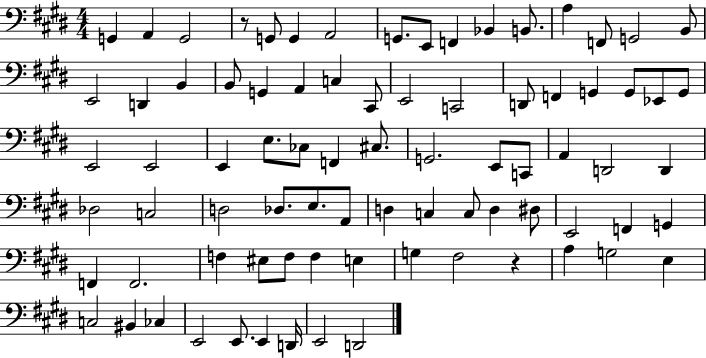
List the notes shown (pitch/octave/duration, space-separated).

G2/q A2/q G2/h R/e G2/e G2/q A2/h G2/e. E2/e F2/q Bb2/q B2/e. A3/q F2/e G2/h B2/e E2/h D2/q B2/q B2/e G2/q A2/q C3/q C#2/e E2/h C2/h D2/e F2/q G2/q G2/e Eb2/e G2/e E2/h E2/h E2/q E3/e. Cb3/e F2/q C#3/e. G2/h. E2/e C2/e A2/q D2/h D2/q Db3/h C3/h D3/h Db3/e. E3/e. A2/e D3/q C3/q C3/e D3/q D#3/e E2/h F2/q G2/q F2/q F2/h. F3/q E#3/e F3/e F3/q E3/q G3/q F#3/h R/q A3/q G3/h E3/q C3/h B#2/q Cb3/q E2/h E2/e. E2/q D2/s E2/h D2/h